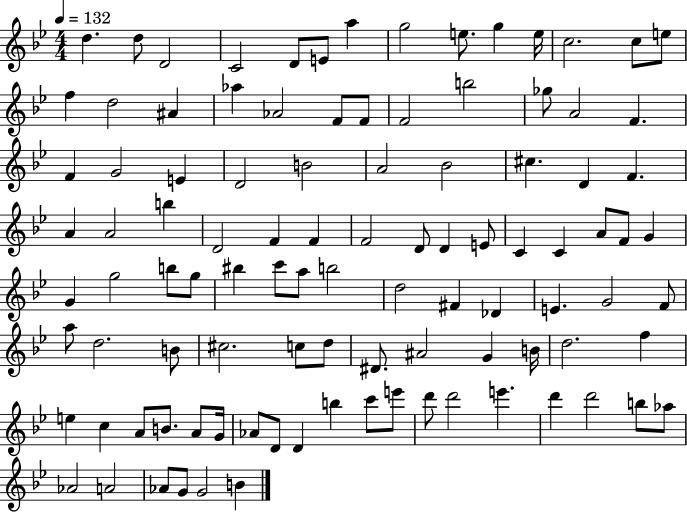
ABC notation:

X:1
T:
M:4/4
L:1/8
Q:1/4=132
K:Bb
d3 d D4 | C4 D =E a2 | g4 =e3/2 g2 =e/2 | c6 c =e |
f2 d4 ^A2 | _a2 _A4 F F | F4 =b4 | _g A4 F3 |
F2 G4 =E2 | D4 =B4 | A4 B4 | ^c3 D2 F3 |
A2 A4 =b2 | D4 F2 F2 | F4 D D2 =E | C2 C2 A F G2 |
G2 g4 =b g | ^b2 c' a =b4 | d4 ^F2 _D2 | =E3 G4 F |
a d6 =B | ^c6 =c d | ^D3/2 ^A4 G2 =B/2 | d6 f2 |
=e2 c2 A =B3/2 A G/2 | _A D D2 =b2 c' =e' | d' d'4 =e'3 | d'2 d'4 =b _a |
_A4 =A4 | _A G G4 =B2 |]